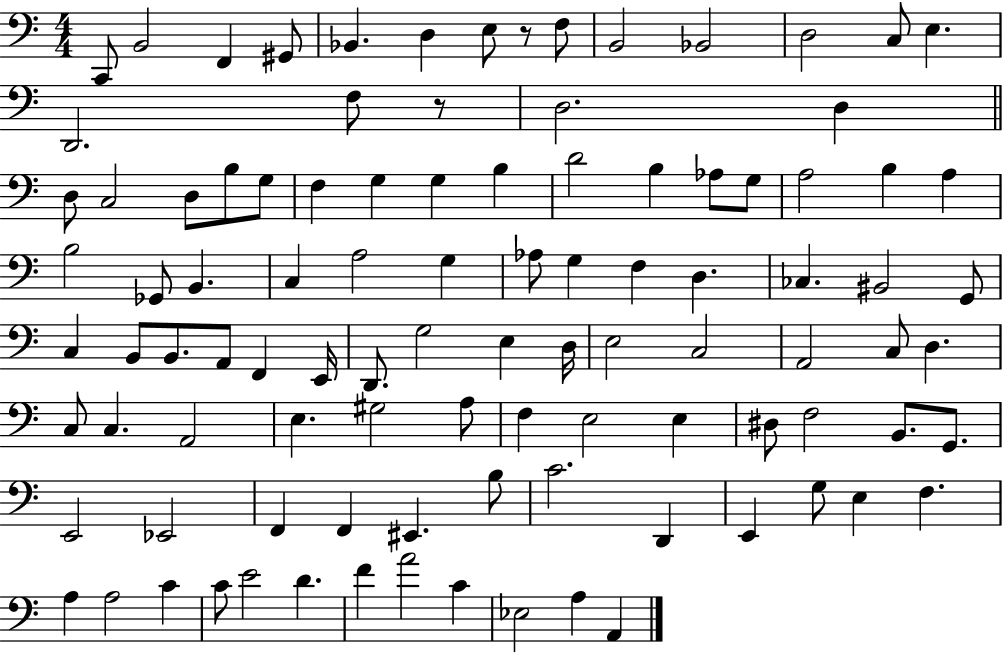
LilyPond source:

{
  \clef bass
  \numericTimeSignature
  \time 4/4
  \key c \major
  c,8 b,2 f,4 gis,8 | bes,4. d4 e8 r8 f8 | b,2 bes,2 | d2 c8 e4. | \break d,2. f8 r8 | d2. d4 | \bar "||" \break \key a \minor d8 c2 d8 b8 g8 | f4 g4 g4 b4 | d'2 b4 aes8 g8 | a2 b4 a4 | \break b2 ges,8 b,4. | c4 a2 g4 | aes8 g4 f4 d4. | ces4. bis,2 g,8 | \break c4 b,8 b,8. a,8 f,4 e,16 | d,8. g2 e4 d16 | e2 c2 | a,2 c8 d4. | \break c8 c4. a,2 | e4. gis2 a8 | f4 e2 e4 | dis8 f2 b,8. g,8. | \break e,2 ees,2 | f,4 f,4 eis,4. b8 | c'2. d,4 | e,4 g8 e4 f4. | \break a4 a2 c'4 | c'8 e'2 d'4. | f'4 a'2 c'4 | ees2 a4 a,4 | \break \bar "|."
}